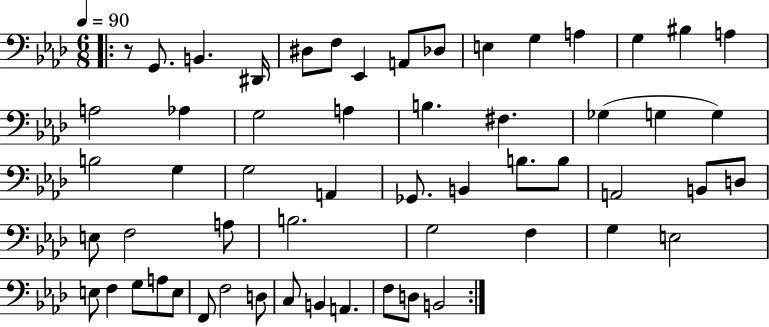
R/e G2/e. B2/q. D#2/s D#3/e F3/e Eb2/q A2/e Db3/e E3/q G3/q A3/q G3/q B#3/q A3/q A3/h Ab3/q G3/h A3/q B3/q. F#3/q. Gb3/q G3/q G3/q B3/h G3/q G3/h A2/q Gb2/e. B2/q B3/e. B3/e A2/h B2/e D3/e E3/e F3/h A3/e B3/h. G3/h F3/q G3/q E3/h E3/e F3/q G3/e A3/e E3/e F2/e F3/h D3/e C3/e B2/q A2/q. F3/e D3/e B2/h